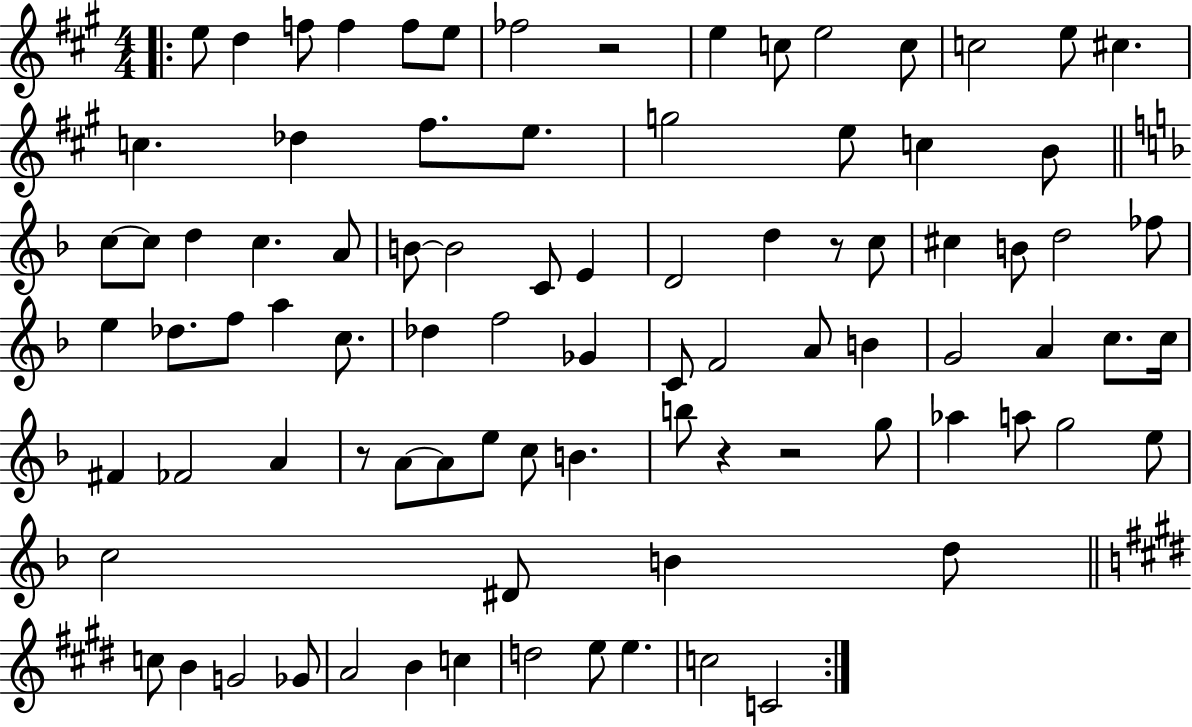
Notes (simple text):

E5/e D5/q F5/e F5/q F5/e E5/e Fb5/h R/h E5/q C5/e E5/h C5/e C5/h E5/e C#5/q. C5/q. Db5/q F#5/e. E5/e. G5/h E5/e C5/q B4/e C5/e C5/e D5/q C5/q. A4/e B4/e B4/h C4/e E4/q D4/h D5/q R/e C5/e C#5/q B4/e D5/h Fb5/e E5/q Db5/e. F5/e A5/q C5/e. Db5/q F5/h Gb4/q C4/e F4/h A4/e B4/q G4/h A4/q C5/e. C5/s F#4/q Fb4/h A4/q R/e A4/e A4/e E5/e C5/e B4/q. B5/e R/q R/h G5/e Ab5/q A5/e G5/h E5/e C5/h D#4/e B4/q D5/e C5/e B4/q G4/h Gb4/e A4/h B4/q C5/q D5/h E5/e E5/q. C5/h C4/h